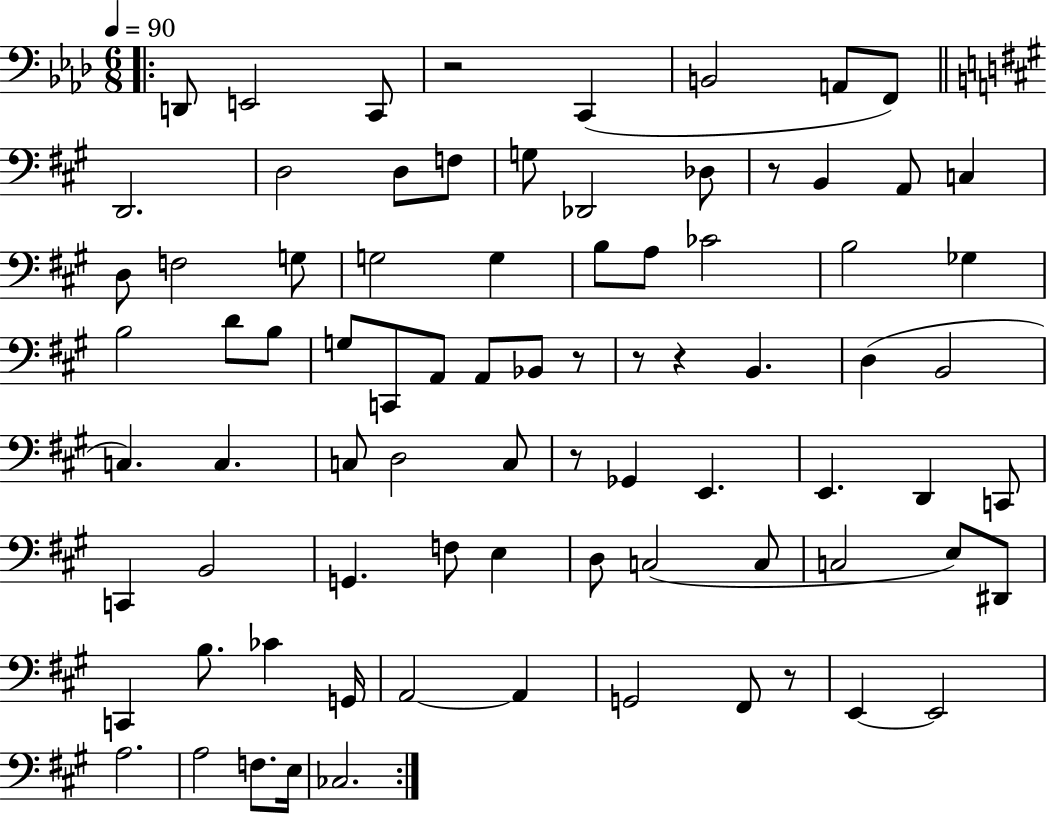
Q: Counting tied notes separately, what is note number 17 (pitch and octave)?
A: C3